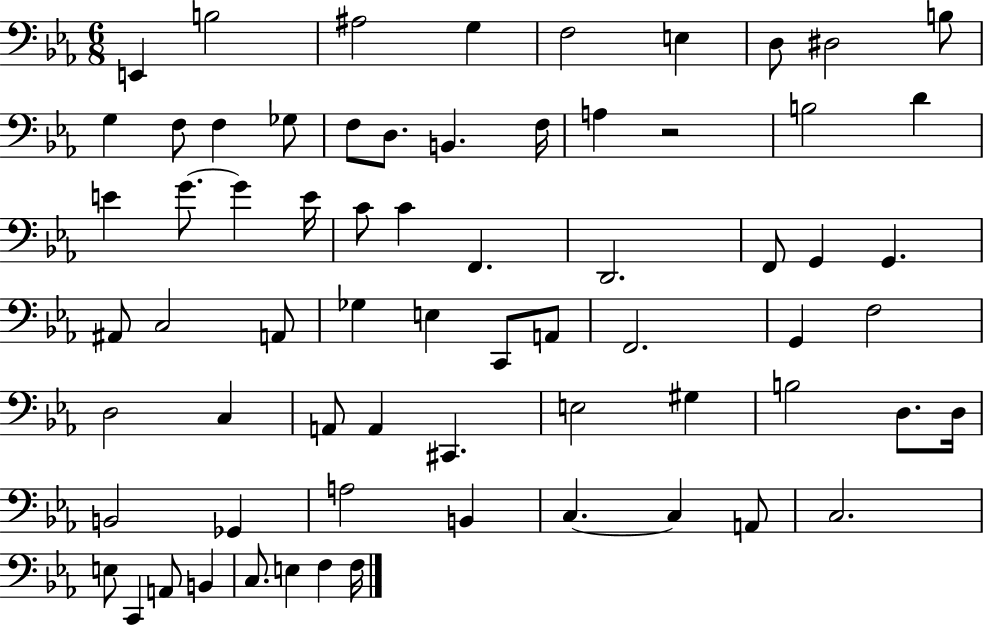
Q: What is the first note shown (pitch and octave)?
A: E2